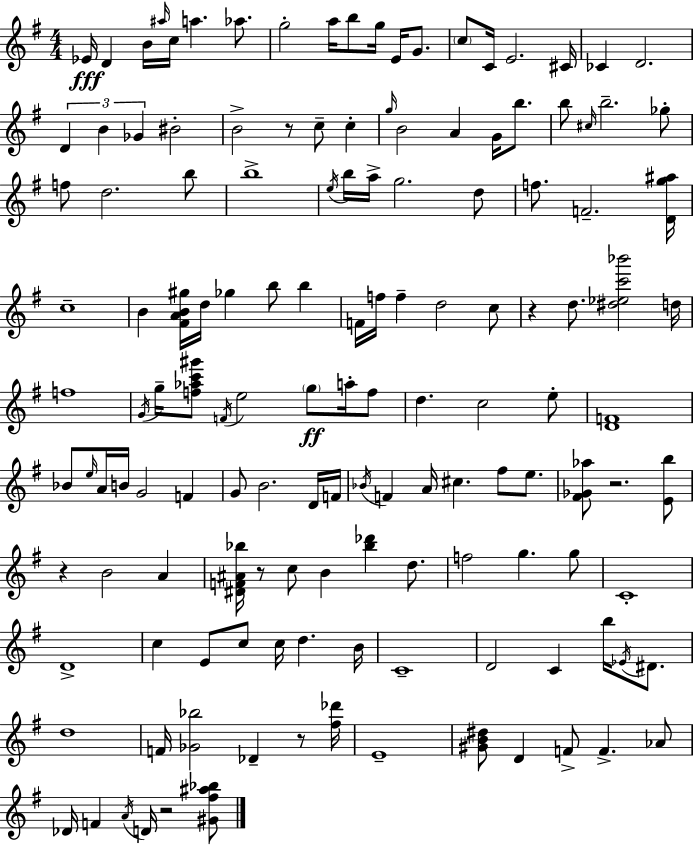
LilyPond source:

{
  \clef treble
  \numericTimeSignature
  \time 4/4
  \key g \major
  ees'16\fff d'4 b'16 \grace { ais''16 } c''16 a''4. aes''8. | g''2-. a''16 b''8 g''16 e'16 g'8. | \parenthesize c''8 c'16 e'2. cis'16 | ces'4 d'2. | \break \tuplet 3/2 { d'4 b'4 ges'4 } bis'2-. | b'2-> r8 c''8-- c''4-. | \grace { g''16 } b'2 a'4 g'16 b''8. | b''8 \grace { cis''16 } b''2.-- ges''8-. | \break f''8 d''2. b''8 | b''1-> | \acciaccatura { e''16 } b''16 a''16-> g''2. d''8 | f''8. f'2.-- <d' g'' ais''>16 | \break c''1-- | b'4 <fis' a' b' gis''>16 d''16 ges''4 b''8 b''4 | f'16 f''16 f''4-- d''2 c''8 | r4 d''8. <dis'' ees'' c''' bes'''>2 d''16 | \break f''1 | \acciaccatura { g'16 } g''16-- <f'' aes'' c''' gis'''>8 \acciaccatura { f'16 } e''2 \parenthesize g''8\ff a''16-. f''8 | d''4. c''2 e''8-. | <d' f'>1 | \break bes'8 \grace { e''16 } a'16 b'16 g'2 f'4 | g'8 b'2. d'16 f'16 | \acciaccatura { bes'16 } f'4 a'16 cis''4. fis''8 e''8. | <fis' ges' aes''>8 r2. <e' b''>8 | \break r4 b'2 a'4 | <dis' f' ais' bes''>16 r8 c''8 b'4 <bes'' des'''>4 d''8. | f''2 g''4. g''8 | c'1-. | \break d'1-> | c''4 e'8 c''8 c''16 d''4. b'16 | c'1-- | d'2 c'4 b''16 \acciaccatura { ees'16 } dis'8. | \break d''1 | f'16 <ges' bes''>2 des'4-- r8 <fis'' des'''>16 | e'1-- | <gis' b' dis''>8 d'4 f'8-> f'4.-> aes'8 | \break des'16 f'4 \acciaccatura { a'16 } d'16 r2 <gis' fis'' ais'' bes''>8 | \bar "|."
}